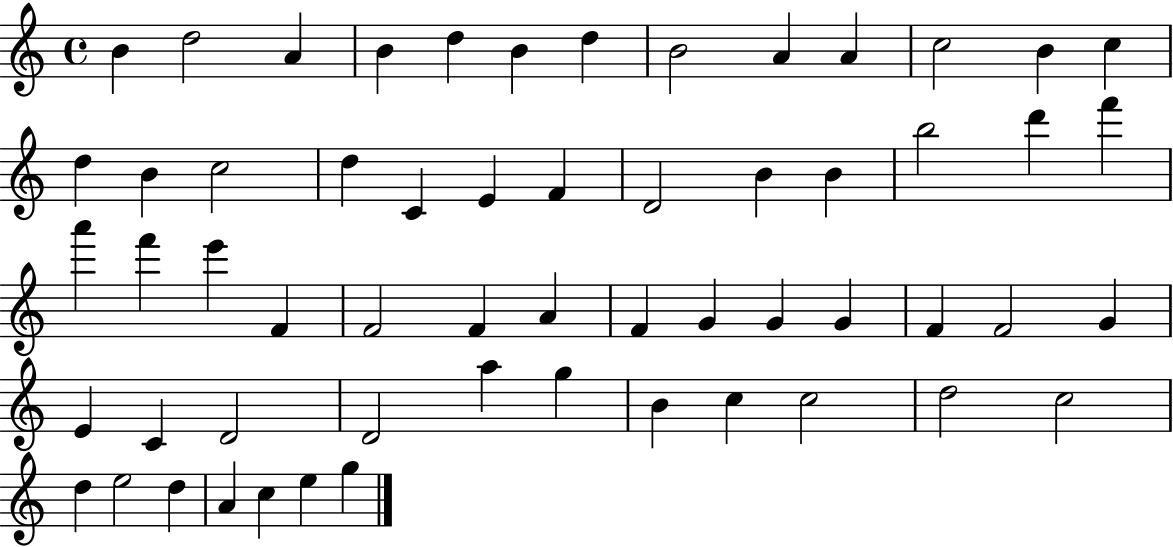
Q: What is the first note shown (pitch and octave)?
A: B4